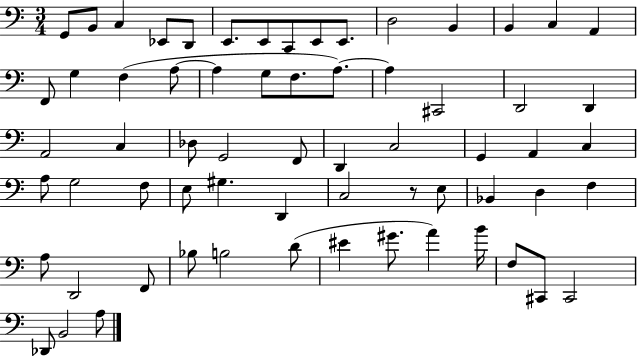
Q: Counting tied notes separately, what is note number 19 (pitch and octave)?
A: A3